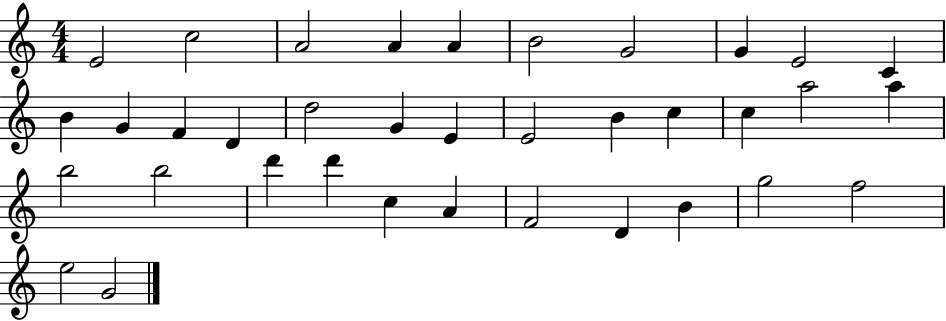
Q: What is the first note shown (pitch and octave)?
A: E4